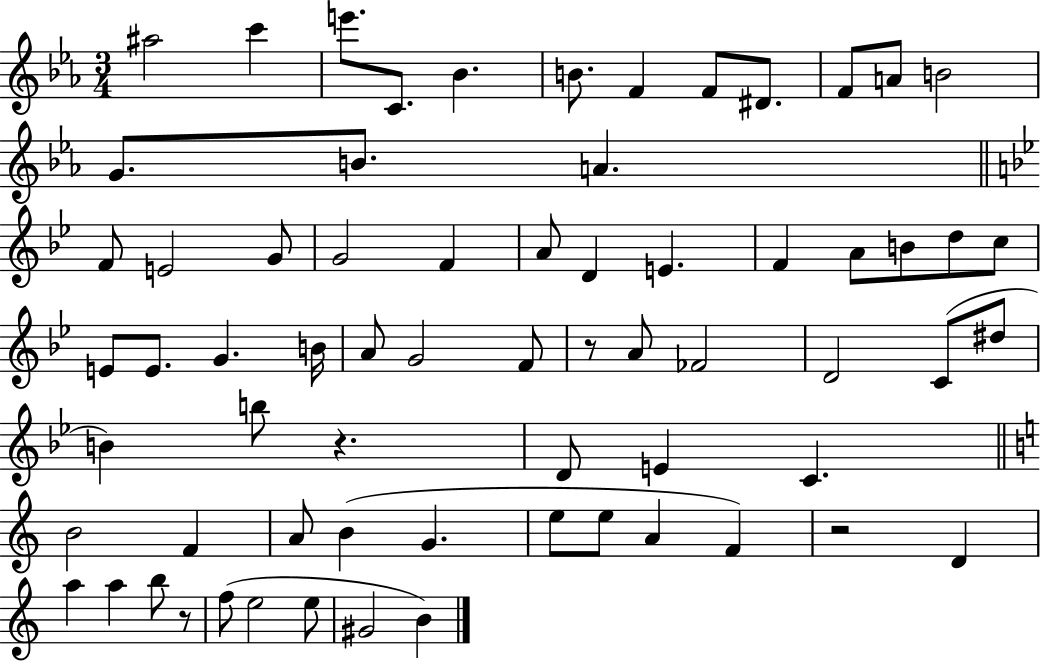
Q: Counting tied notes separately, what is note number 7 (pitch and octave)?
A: F4